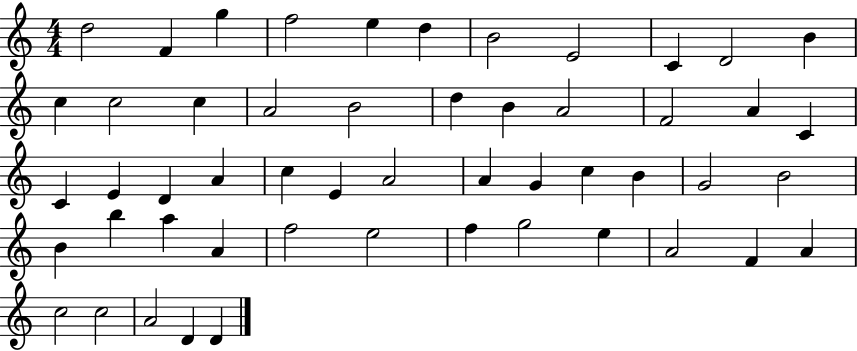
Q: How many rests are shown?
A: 0